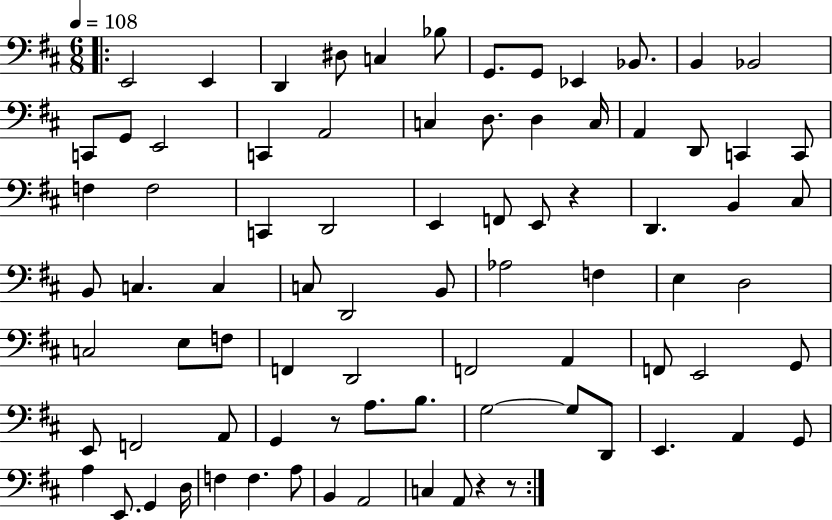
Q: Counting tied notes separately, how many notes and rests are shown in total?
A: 82